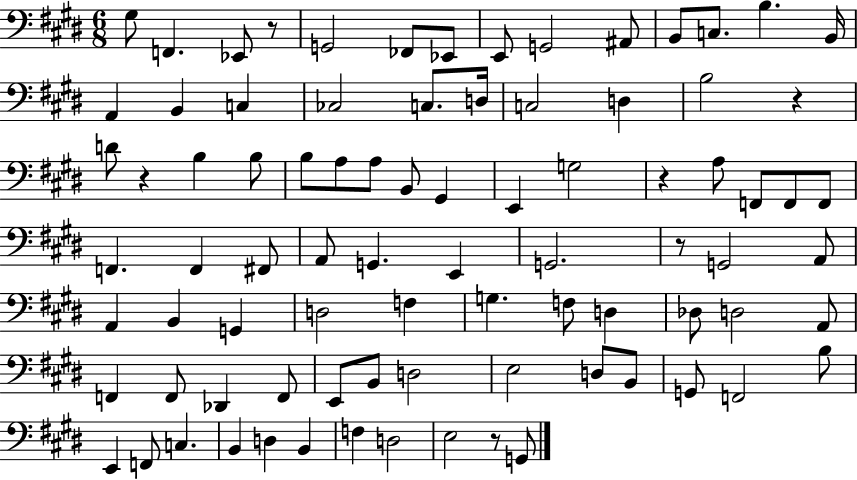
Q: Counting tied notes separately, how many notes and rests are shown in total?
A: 85